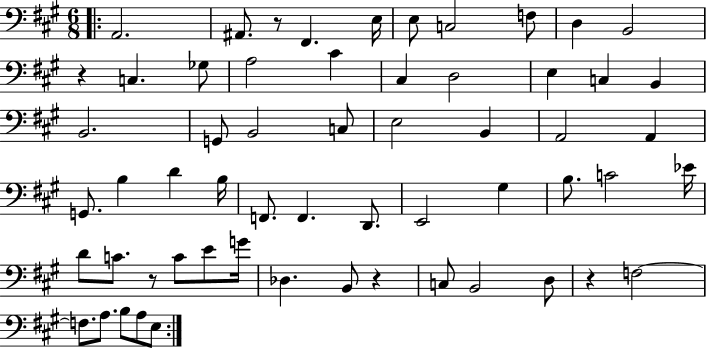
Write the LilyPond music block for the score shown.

{
  \clef bass
  \numericTimeSignature
  \time 6/8
  \key a \major
  \repeat volta 2 { \bar ".|:" a,2. | ais,8. r8 fis,4. e16 | e8 c2 f8 | d4 b,2 | \break r4 c4. ges8 | a2 cis'4 | cis4 d2 | e4 c4 b,4 | \break b,2. | g,8 b,2 c8 | e2 b,4 | a,2 a,4 | \break g,8. b4 d'4 b16 | f,8. f,4. d,8. | e,2 gis4 | b8. c'2 ees'16 | \break d'8 c'8. r8 c'8 e'8 g'16 | des4. b,8 r4 | c8 b,2 d8 | r4 f2~ | \break f8. a8. b8 a8 e8 | }
}